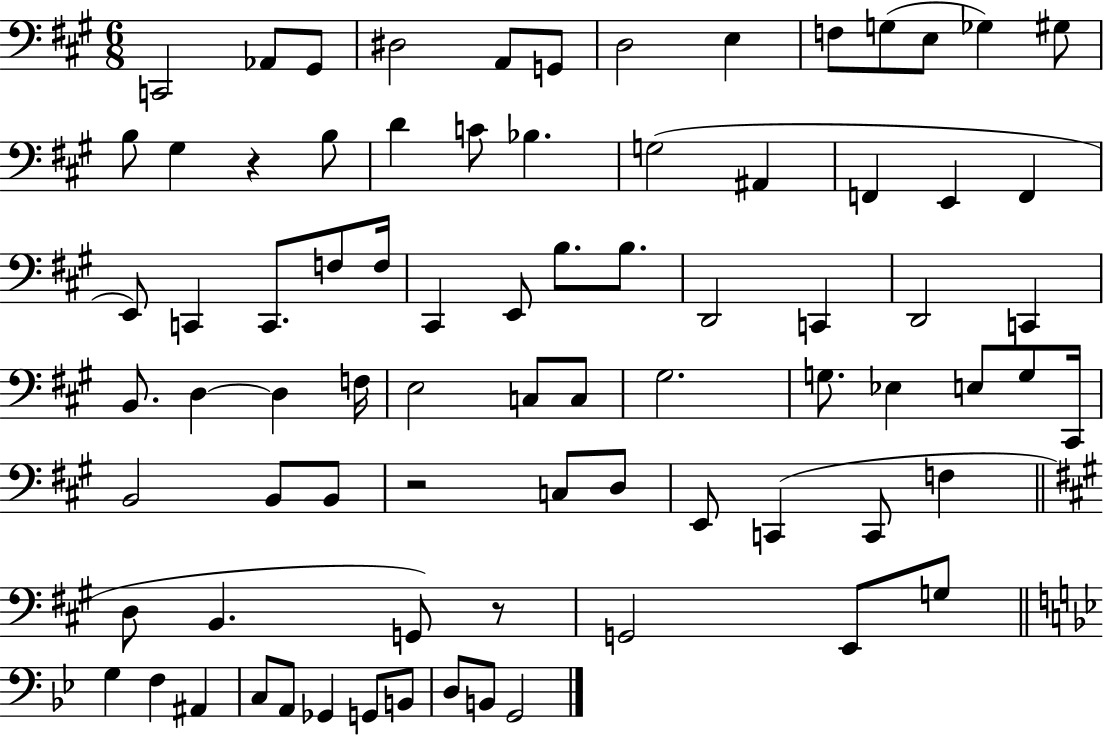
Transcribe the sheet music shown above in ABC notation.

X:1
T:
M:6/8
L:1/8
K:A clef=bass
=C,,4 _A,, G,, | ^D,4 A,, =G,, | D,4 E,2 | =F, (=G, E, _G,2) ^G, |
B, G,2 z2 B, | D2 =C _B,3 | (=G,4 ^A,,2 | =F,,2 E,,2 =F,,2 |
E,,) =C,,2 =C,,3/2 =F, =F,/2 | C,,2 E,, B,3/2 B,3/2 | D,,4 =C,,2 | D,,4 =C,,2 |
B,,3/2 D,2- D,2 =F,/2 | E,4 =C, =C, | G,6 | =G,3/2 _E,2 =E, =G, C,,/2 |
B,,4 B,, B,, | z4 =C, D, | E,, (=C,,2 =C,, =F,2 ||
K:A clef=bass
D, B,,3 =G,,) z | =G,,4 E,, =G, ||
K:Bb clef=bass
G,2 F,2 ^A,,2 | C, A,, _G,,2 =G,, =B,, | D, =B,, G,,4 |]